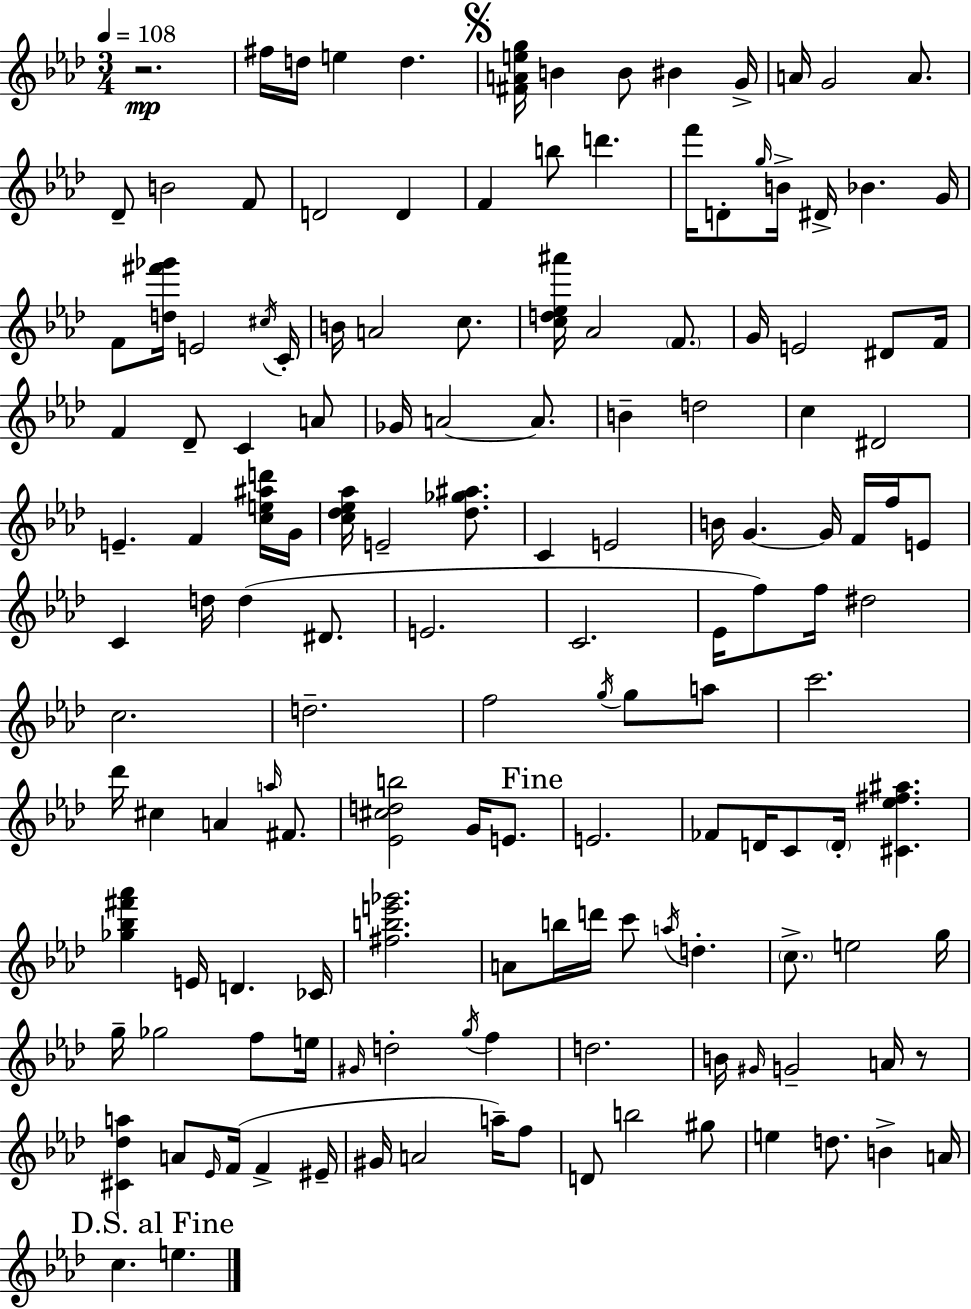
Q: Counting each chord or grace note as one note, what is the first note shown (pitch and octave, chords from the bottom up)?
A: F#5